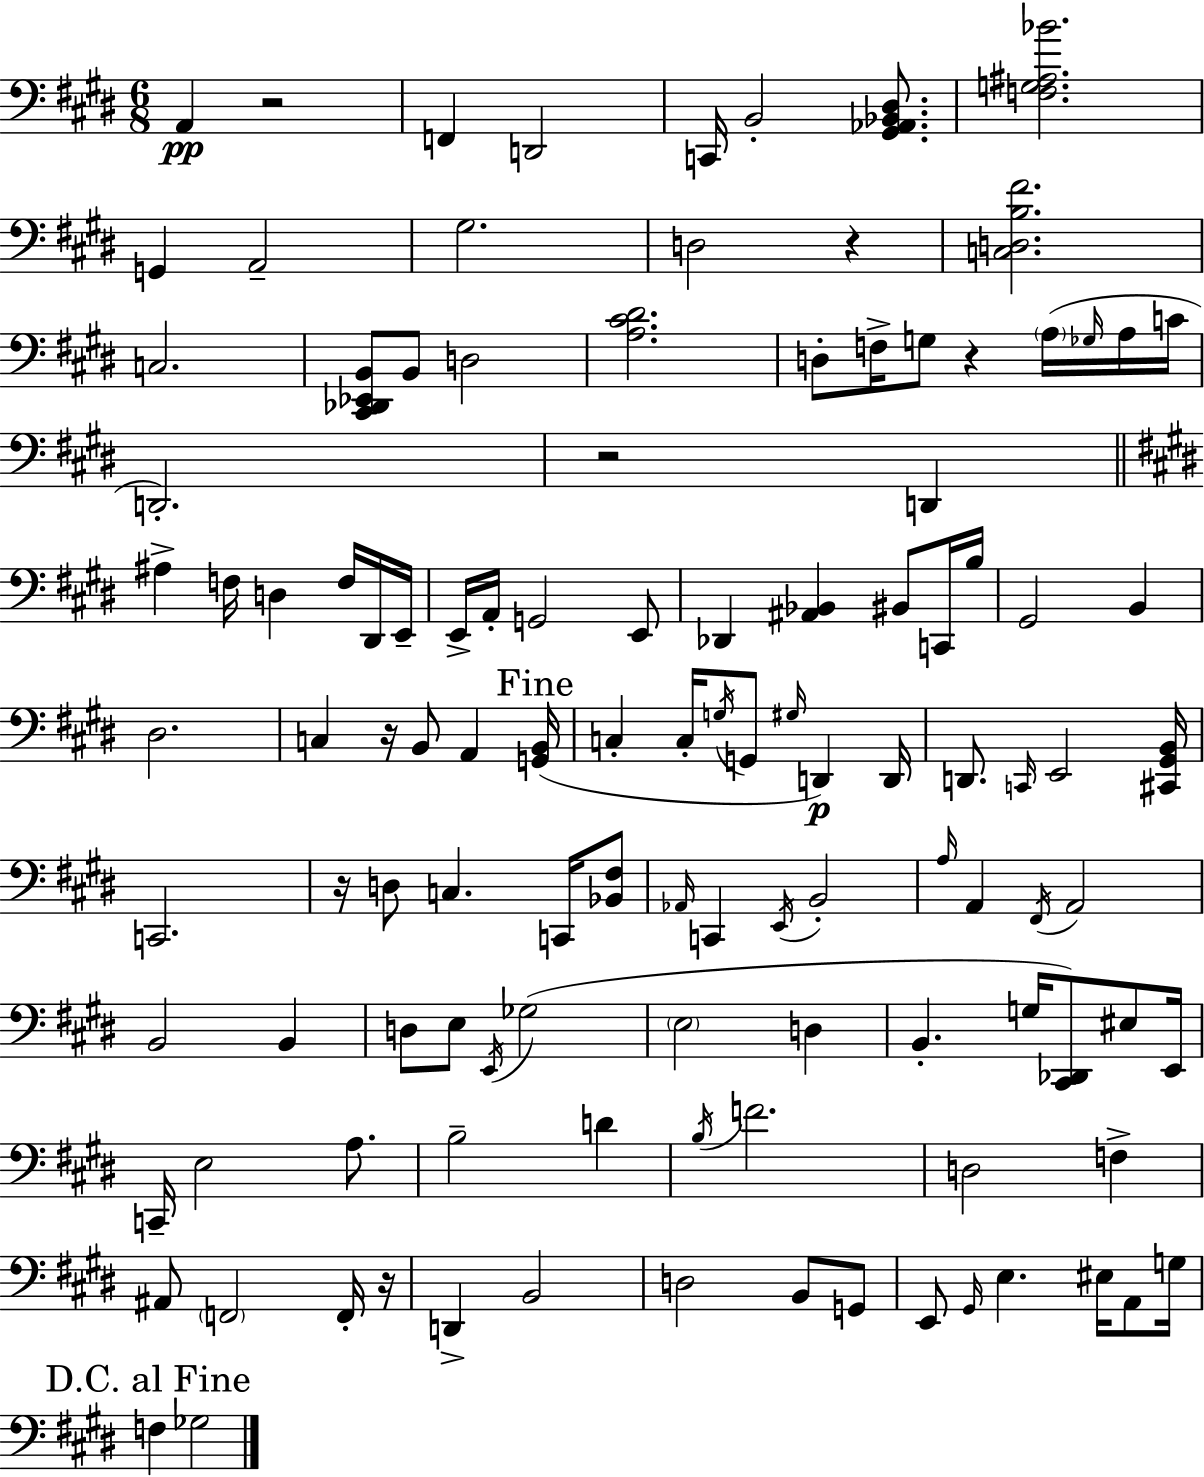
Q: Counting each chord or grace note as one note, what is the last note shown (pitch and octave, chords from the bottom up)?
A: Gb3